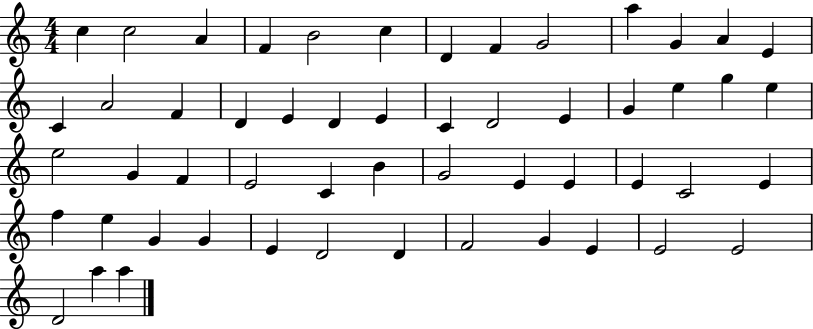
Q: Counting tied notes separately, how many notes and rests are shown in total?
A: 54